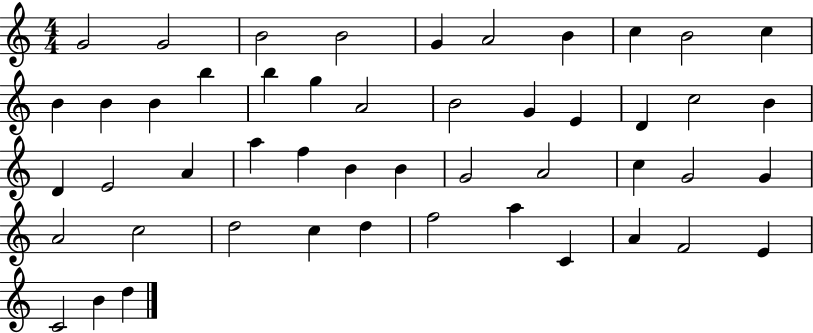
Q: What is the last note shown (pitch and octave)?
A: D5